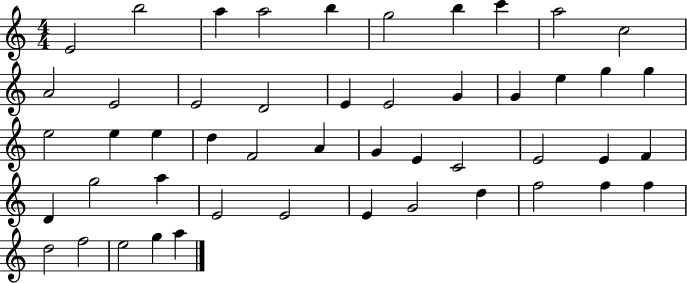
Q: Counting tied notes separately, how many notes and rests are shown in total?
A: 49